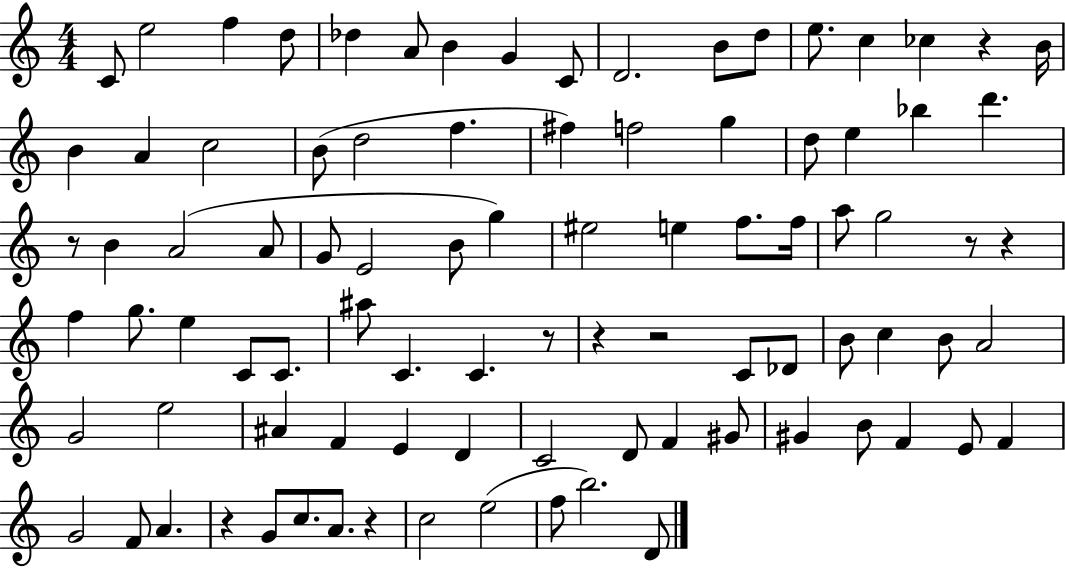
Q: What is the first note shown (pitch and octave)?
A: C4